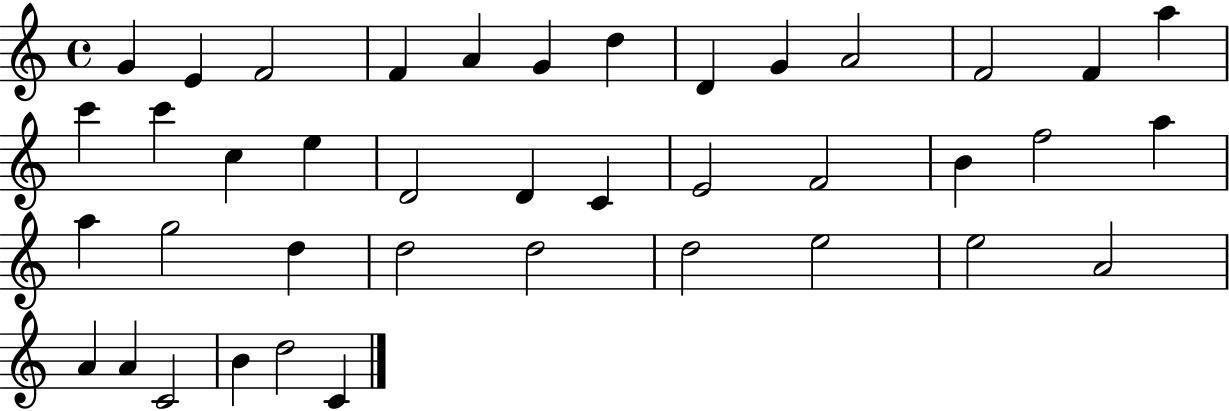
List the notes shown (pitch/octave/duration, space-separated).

G4/q E4/q F4/h F4/q A4/q G4/q D5/q D4/q G4/q A4/h F4/h F4/q A5/q C6/q C6/q C5/q E5/q D4/h D4/q C4/q E4/h F4/h B4/q F5/h A5/q A5/q G5/h D5/q D5/h D5/h D5/h E5/h E5/h A4/h A4/q A4/q C4/h B4/q D5/h C4/q